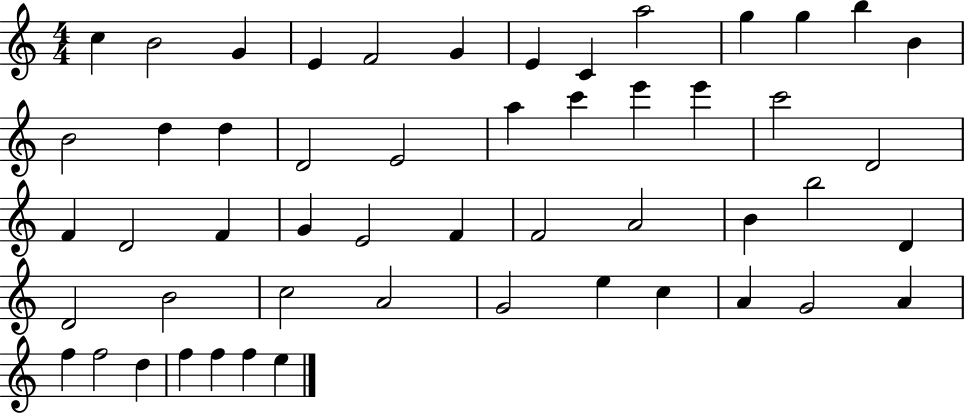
C5/q B4/h G4/q E4/q F4/h G4/q E4/q C4/q A5/h G5/q G5/q B5/q B4/q B4/h D5/q D5/q D4/h E4/h A5/q C6/q E6/q E6/q C6/h D4/h F4/q D4/h F4/q G4/q E4/h F4/q F4/h A4/h B4/q B5/h D4/q D4/h B4/h C5/h A4/h G4/h E5/q C5/q A4/q G4/h A4/q F5/q F5/h D5/q F5/q F5/q F5/q E5/q